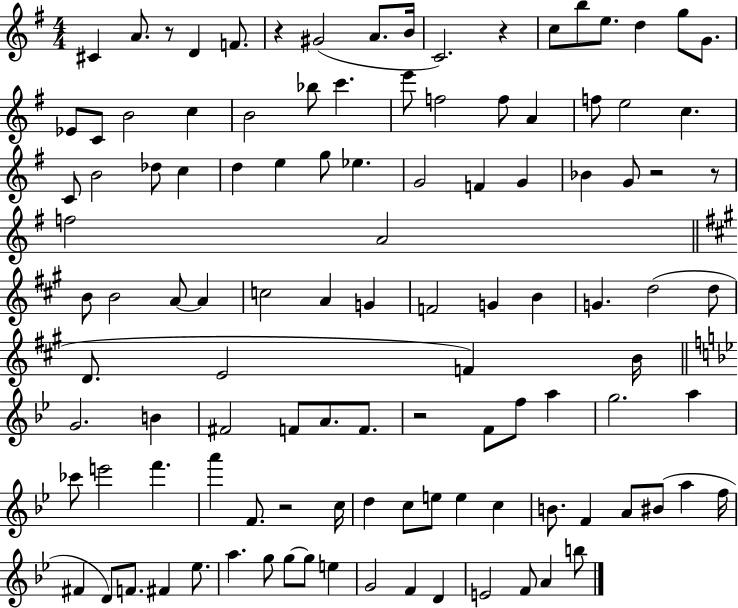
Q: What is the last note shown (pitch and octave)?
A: B5